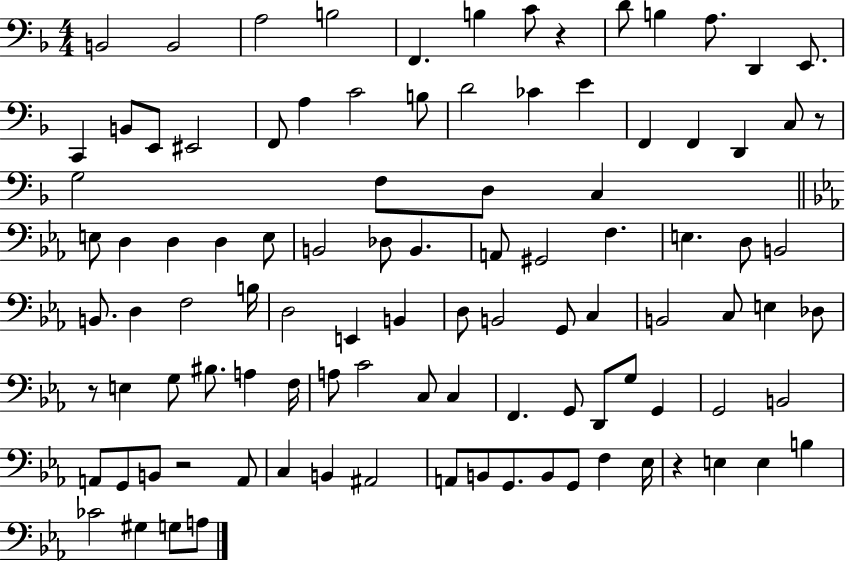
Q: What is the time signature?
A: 4/4